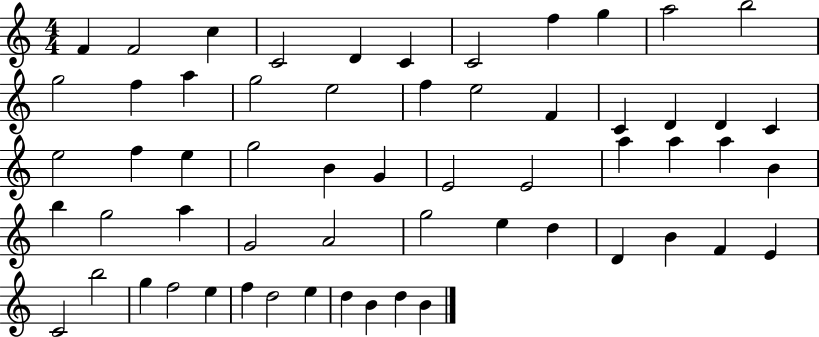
{
  \clef treble
  \numericTimeSignature
  \time 4/4
  \key c \major
  f'4 f'2 c''4 | c'2 d'4 c'4 | c'2 f''4 g''4 | a''2 b''2 | \break g''2 f''4 a''4 | g''2 e''2 | f''4 e''2 f'4 | c'4 d'4 d'4 c'4 | \break e''2 f''4 e''4 | g''2 b'4 g'4 | e'2 e'2 | a''4 a''4 a''4 b'4 | \break b''4 g''2 a''4 | g'2 a'2 | g''2 e''4 d''4 | d'4 b'4 f'4 e'4 | \break c'2 b''2 | g''4 f''2 e''4 | f''4 d''2 e''4 | d''4 b'4 d''4 b'4 | \break \bar "|."
}